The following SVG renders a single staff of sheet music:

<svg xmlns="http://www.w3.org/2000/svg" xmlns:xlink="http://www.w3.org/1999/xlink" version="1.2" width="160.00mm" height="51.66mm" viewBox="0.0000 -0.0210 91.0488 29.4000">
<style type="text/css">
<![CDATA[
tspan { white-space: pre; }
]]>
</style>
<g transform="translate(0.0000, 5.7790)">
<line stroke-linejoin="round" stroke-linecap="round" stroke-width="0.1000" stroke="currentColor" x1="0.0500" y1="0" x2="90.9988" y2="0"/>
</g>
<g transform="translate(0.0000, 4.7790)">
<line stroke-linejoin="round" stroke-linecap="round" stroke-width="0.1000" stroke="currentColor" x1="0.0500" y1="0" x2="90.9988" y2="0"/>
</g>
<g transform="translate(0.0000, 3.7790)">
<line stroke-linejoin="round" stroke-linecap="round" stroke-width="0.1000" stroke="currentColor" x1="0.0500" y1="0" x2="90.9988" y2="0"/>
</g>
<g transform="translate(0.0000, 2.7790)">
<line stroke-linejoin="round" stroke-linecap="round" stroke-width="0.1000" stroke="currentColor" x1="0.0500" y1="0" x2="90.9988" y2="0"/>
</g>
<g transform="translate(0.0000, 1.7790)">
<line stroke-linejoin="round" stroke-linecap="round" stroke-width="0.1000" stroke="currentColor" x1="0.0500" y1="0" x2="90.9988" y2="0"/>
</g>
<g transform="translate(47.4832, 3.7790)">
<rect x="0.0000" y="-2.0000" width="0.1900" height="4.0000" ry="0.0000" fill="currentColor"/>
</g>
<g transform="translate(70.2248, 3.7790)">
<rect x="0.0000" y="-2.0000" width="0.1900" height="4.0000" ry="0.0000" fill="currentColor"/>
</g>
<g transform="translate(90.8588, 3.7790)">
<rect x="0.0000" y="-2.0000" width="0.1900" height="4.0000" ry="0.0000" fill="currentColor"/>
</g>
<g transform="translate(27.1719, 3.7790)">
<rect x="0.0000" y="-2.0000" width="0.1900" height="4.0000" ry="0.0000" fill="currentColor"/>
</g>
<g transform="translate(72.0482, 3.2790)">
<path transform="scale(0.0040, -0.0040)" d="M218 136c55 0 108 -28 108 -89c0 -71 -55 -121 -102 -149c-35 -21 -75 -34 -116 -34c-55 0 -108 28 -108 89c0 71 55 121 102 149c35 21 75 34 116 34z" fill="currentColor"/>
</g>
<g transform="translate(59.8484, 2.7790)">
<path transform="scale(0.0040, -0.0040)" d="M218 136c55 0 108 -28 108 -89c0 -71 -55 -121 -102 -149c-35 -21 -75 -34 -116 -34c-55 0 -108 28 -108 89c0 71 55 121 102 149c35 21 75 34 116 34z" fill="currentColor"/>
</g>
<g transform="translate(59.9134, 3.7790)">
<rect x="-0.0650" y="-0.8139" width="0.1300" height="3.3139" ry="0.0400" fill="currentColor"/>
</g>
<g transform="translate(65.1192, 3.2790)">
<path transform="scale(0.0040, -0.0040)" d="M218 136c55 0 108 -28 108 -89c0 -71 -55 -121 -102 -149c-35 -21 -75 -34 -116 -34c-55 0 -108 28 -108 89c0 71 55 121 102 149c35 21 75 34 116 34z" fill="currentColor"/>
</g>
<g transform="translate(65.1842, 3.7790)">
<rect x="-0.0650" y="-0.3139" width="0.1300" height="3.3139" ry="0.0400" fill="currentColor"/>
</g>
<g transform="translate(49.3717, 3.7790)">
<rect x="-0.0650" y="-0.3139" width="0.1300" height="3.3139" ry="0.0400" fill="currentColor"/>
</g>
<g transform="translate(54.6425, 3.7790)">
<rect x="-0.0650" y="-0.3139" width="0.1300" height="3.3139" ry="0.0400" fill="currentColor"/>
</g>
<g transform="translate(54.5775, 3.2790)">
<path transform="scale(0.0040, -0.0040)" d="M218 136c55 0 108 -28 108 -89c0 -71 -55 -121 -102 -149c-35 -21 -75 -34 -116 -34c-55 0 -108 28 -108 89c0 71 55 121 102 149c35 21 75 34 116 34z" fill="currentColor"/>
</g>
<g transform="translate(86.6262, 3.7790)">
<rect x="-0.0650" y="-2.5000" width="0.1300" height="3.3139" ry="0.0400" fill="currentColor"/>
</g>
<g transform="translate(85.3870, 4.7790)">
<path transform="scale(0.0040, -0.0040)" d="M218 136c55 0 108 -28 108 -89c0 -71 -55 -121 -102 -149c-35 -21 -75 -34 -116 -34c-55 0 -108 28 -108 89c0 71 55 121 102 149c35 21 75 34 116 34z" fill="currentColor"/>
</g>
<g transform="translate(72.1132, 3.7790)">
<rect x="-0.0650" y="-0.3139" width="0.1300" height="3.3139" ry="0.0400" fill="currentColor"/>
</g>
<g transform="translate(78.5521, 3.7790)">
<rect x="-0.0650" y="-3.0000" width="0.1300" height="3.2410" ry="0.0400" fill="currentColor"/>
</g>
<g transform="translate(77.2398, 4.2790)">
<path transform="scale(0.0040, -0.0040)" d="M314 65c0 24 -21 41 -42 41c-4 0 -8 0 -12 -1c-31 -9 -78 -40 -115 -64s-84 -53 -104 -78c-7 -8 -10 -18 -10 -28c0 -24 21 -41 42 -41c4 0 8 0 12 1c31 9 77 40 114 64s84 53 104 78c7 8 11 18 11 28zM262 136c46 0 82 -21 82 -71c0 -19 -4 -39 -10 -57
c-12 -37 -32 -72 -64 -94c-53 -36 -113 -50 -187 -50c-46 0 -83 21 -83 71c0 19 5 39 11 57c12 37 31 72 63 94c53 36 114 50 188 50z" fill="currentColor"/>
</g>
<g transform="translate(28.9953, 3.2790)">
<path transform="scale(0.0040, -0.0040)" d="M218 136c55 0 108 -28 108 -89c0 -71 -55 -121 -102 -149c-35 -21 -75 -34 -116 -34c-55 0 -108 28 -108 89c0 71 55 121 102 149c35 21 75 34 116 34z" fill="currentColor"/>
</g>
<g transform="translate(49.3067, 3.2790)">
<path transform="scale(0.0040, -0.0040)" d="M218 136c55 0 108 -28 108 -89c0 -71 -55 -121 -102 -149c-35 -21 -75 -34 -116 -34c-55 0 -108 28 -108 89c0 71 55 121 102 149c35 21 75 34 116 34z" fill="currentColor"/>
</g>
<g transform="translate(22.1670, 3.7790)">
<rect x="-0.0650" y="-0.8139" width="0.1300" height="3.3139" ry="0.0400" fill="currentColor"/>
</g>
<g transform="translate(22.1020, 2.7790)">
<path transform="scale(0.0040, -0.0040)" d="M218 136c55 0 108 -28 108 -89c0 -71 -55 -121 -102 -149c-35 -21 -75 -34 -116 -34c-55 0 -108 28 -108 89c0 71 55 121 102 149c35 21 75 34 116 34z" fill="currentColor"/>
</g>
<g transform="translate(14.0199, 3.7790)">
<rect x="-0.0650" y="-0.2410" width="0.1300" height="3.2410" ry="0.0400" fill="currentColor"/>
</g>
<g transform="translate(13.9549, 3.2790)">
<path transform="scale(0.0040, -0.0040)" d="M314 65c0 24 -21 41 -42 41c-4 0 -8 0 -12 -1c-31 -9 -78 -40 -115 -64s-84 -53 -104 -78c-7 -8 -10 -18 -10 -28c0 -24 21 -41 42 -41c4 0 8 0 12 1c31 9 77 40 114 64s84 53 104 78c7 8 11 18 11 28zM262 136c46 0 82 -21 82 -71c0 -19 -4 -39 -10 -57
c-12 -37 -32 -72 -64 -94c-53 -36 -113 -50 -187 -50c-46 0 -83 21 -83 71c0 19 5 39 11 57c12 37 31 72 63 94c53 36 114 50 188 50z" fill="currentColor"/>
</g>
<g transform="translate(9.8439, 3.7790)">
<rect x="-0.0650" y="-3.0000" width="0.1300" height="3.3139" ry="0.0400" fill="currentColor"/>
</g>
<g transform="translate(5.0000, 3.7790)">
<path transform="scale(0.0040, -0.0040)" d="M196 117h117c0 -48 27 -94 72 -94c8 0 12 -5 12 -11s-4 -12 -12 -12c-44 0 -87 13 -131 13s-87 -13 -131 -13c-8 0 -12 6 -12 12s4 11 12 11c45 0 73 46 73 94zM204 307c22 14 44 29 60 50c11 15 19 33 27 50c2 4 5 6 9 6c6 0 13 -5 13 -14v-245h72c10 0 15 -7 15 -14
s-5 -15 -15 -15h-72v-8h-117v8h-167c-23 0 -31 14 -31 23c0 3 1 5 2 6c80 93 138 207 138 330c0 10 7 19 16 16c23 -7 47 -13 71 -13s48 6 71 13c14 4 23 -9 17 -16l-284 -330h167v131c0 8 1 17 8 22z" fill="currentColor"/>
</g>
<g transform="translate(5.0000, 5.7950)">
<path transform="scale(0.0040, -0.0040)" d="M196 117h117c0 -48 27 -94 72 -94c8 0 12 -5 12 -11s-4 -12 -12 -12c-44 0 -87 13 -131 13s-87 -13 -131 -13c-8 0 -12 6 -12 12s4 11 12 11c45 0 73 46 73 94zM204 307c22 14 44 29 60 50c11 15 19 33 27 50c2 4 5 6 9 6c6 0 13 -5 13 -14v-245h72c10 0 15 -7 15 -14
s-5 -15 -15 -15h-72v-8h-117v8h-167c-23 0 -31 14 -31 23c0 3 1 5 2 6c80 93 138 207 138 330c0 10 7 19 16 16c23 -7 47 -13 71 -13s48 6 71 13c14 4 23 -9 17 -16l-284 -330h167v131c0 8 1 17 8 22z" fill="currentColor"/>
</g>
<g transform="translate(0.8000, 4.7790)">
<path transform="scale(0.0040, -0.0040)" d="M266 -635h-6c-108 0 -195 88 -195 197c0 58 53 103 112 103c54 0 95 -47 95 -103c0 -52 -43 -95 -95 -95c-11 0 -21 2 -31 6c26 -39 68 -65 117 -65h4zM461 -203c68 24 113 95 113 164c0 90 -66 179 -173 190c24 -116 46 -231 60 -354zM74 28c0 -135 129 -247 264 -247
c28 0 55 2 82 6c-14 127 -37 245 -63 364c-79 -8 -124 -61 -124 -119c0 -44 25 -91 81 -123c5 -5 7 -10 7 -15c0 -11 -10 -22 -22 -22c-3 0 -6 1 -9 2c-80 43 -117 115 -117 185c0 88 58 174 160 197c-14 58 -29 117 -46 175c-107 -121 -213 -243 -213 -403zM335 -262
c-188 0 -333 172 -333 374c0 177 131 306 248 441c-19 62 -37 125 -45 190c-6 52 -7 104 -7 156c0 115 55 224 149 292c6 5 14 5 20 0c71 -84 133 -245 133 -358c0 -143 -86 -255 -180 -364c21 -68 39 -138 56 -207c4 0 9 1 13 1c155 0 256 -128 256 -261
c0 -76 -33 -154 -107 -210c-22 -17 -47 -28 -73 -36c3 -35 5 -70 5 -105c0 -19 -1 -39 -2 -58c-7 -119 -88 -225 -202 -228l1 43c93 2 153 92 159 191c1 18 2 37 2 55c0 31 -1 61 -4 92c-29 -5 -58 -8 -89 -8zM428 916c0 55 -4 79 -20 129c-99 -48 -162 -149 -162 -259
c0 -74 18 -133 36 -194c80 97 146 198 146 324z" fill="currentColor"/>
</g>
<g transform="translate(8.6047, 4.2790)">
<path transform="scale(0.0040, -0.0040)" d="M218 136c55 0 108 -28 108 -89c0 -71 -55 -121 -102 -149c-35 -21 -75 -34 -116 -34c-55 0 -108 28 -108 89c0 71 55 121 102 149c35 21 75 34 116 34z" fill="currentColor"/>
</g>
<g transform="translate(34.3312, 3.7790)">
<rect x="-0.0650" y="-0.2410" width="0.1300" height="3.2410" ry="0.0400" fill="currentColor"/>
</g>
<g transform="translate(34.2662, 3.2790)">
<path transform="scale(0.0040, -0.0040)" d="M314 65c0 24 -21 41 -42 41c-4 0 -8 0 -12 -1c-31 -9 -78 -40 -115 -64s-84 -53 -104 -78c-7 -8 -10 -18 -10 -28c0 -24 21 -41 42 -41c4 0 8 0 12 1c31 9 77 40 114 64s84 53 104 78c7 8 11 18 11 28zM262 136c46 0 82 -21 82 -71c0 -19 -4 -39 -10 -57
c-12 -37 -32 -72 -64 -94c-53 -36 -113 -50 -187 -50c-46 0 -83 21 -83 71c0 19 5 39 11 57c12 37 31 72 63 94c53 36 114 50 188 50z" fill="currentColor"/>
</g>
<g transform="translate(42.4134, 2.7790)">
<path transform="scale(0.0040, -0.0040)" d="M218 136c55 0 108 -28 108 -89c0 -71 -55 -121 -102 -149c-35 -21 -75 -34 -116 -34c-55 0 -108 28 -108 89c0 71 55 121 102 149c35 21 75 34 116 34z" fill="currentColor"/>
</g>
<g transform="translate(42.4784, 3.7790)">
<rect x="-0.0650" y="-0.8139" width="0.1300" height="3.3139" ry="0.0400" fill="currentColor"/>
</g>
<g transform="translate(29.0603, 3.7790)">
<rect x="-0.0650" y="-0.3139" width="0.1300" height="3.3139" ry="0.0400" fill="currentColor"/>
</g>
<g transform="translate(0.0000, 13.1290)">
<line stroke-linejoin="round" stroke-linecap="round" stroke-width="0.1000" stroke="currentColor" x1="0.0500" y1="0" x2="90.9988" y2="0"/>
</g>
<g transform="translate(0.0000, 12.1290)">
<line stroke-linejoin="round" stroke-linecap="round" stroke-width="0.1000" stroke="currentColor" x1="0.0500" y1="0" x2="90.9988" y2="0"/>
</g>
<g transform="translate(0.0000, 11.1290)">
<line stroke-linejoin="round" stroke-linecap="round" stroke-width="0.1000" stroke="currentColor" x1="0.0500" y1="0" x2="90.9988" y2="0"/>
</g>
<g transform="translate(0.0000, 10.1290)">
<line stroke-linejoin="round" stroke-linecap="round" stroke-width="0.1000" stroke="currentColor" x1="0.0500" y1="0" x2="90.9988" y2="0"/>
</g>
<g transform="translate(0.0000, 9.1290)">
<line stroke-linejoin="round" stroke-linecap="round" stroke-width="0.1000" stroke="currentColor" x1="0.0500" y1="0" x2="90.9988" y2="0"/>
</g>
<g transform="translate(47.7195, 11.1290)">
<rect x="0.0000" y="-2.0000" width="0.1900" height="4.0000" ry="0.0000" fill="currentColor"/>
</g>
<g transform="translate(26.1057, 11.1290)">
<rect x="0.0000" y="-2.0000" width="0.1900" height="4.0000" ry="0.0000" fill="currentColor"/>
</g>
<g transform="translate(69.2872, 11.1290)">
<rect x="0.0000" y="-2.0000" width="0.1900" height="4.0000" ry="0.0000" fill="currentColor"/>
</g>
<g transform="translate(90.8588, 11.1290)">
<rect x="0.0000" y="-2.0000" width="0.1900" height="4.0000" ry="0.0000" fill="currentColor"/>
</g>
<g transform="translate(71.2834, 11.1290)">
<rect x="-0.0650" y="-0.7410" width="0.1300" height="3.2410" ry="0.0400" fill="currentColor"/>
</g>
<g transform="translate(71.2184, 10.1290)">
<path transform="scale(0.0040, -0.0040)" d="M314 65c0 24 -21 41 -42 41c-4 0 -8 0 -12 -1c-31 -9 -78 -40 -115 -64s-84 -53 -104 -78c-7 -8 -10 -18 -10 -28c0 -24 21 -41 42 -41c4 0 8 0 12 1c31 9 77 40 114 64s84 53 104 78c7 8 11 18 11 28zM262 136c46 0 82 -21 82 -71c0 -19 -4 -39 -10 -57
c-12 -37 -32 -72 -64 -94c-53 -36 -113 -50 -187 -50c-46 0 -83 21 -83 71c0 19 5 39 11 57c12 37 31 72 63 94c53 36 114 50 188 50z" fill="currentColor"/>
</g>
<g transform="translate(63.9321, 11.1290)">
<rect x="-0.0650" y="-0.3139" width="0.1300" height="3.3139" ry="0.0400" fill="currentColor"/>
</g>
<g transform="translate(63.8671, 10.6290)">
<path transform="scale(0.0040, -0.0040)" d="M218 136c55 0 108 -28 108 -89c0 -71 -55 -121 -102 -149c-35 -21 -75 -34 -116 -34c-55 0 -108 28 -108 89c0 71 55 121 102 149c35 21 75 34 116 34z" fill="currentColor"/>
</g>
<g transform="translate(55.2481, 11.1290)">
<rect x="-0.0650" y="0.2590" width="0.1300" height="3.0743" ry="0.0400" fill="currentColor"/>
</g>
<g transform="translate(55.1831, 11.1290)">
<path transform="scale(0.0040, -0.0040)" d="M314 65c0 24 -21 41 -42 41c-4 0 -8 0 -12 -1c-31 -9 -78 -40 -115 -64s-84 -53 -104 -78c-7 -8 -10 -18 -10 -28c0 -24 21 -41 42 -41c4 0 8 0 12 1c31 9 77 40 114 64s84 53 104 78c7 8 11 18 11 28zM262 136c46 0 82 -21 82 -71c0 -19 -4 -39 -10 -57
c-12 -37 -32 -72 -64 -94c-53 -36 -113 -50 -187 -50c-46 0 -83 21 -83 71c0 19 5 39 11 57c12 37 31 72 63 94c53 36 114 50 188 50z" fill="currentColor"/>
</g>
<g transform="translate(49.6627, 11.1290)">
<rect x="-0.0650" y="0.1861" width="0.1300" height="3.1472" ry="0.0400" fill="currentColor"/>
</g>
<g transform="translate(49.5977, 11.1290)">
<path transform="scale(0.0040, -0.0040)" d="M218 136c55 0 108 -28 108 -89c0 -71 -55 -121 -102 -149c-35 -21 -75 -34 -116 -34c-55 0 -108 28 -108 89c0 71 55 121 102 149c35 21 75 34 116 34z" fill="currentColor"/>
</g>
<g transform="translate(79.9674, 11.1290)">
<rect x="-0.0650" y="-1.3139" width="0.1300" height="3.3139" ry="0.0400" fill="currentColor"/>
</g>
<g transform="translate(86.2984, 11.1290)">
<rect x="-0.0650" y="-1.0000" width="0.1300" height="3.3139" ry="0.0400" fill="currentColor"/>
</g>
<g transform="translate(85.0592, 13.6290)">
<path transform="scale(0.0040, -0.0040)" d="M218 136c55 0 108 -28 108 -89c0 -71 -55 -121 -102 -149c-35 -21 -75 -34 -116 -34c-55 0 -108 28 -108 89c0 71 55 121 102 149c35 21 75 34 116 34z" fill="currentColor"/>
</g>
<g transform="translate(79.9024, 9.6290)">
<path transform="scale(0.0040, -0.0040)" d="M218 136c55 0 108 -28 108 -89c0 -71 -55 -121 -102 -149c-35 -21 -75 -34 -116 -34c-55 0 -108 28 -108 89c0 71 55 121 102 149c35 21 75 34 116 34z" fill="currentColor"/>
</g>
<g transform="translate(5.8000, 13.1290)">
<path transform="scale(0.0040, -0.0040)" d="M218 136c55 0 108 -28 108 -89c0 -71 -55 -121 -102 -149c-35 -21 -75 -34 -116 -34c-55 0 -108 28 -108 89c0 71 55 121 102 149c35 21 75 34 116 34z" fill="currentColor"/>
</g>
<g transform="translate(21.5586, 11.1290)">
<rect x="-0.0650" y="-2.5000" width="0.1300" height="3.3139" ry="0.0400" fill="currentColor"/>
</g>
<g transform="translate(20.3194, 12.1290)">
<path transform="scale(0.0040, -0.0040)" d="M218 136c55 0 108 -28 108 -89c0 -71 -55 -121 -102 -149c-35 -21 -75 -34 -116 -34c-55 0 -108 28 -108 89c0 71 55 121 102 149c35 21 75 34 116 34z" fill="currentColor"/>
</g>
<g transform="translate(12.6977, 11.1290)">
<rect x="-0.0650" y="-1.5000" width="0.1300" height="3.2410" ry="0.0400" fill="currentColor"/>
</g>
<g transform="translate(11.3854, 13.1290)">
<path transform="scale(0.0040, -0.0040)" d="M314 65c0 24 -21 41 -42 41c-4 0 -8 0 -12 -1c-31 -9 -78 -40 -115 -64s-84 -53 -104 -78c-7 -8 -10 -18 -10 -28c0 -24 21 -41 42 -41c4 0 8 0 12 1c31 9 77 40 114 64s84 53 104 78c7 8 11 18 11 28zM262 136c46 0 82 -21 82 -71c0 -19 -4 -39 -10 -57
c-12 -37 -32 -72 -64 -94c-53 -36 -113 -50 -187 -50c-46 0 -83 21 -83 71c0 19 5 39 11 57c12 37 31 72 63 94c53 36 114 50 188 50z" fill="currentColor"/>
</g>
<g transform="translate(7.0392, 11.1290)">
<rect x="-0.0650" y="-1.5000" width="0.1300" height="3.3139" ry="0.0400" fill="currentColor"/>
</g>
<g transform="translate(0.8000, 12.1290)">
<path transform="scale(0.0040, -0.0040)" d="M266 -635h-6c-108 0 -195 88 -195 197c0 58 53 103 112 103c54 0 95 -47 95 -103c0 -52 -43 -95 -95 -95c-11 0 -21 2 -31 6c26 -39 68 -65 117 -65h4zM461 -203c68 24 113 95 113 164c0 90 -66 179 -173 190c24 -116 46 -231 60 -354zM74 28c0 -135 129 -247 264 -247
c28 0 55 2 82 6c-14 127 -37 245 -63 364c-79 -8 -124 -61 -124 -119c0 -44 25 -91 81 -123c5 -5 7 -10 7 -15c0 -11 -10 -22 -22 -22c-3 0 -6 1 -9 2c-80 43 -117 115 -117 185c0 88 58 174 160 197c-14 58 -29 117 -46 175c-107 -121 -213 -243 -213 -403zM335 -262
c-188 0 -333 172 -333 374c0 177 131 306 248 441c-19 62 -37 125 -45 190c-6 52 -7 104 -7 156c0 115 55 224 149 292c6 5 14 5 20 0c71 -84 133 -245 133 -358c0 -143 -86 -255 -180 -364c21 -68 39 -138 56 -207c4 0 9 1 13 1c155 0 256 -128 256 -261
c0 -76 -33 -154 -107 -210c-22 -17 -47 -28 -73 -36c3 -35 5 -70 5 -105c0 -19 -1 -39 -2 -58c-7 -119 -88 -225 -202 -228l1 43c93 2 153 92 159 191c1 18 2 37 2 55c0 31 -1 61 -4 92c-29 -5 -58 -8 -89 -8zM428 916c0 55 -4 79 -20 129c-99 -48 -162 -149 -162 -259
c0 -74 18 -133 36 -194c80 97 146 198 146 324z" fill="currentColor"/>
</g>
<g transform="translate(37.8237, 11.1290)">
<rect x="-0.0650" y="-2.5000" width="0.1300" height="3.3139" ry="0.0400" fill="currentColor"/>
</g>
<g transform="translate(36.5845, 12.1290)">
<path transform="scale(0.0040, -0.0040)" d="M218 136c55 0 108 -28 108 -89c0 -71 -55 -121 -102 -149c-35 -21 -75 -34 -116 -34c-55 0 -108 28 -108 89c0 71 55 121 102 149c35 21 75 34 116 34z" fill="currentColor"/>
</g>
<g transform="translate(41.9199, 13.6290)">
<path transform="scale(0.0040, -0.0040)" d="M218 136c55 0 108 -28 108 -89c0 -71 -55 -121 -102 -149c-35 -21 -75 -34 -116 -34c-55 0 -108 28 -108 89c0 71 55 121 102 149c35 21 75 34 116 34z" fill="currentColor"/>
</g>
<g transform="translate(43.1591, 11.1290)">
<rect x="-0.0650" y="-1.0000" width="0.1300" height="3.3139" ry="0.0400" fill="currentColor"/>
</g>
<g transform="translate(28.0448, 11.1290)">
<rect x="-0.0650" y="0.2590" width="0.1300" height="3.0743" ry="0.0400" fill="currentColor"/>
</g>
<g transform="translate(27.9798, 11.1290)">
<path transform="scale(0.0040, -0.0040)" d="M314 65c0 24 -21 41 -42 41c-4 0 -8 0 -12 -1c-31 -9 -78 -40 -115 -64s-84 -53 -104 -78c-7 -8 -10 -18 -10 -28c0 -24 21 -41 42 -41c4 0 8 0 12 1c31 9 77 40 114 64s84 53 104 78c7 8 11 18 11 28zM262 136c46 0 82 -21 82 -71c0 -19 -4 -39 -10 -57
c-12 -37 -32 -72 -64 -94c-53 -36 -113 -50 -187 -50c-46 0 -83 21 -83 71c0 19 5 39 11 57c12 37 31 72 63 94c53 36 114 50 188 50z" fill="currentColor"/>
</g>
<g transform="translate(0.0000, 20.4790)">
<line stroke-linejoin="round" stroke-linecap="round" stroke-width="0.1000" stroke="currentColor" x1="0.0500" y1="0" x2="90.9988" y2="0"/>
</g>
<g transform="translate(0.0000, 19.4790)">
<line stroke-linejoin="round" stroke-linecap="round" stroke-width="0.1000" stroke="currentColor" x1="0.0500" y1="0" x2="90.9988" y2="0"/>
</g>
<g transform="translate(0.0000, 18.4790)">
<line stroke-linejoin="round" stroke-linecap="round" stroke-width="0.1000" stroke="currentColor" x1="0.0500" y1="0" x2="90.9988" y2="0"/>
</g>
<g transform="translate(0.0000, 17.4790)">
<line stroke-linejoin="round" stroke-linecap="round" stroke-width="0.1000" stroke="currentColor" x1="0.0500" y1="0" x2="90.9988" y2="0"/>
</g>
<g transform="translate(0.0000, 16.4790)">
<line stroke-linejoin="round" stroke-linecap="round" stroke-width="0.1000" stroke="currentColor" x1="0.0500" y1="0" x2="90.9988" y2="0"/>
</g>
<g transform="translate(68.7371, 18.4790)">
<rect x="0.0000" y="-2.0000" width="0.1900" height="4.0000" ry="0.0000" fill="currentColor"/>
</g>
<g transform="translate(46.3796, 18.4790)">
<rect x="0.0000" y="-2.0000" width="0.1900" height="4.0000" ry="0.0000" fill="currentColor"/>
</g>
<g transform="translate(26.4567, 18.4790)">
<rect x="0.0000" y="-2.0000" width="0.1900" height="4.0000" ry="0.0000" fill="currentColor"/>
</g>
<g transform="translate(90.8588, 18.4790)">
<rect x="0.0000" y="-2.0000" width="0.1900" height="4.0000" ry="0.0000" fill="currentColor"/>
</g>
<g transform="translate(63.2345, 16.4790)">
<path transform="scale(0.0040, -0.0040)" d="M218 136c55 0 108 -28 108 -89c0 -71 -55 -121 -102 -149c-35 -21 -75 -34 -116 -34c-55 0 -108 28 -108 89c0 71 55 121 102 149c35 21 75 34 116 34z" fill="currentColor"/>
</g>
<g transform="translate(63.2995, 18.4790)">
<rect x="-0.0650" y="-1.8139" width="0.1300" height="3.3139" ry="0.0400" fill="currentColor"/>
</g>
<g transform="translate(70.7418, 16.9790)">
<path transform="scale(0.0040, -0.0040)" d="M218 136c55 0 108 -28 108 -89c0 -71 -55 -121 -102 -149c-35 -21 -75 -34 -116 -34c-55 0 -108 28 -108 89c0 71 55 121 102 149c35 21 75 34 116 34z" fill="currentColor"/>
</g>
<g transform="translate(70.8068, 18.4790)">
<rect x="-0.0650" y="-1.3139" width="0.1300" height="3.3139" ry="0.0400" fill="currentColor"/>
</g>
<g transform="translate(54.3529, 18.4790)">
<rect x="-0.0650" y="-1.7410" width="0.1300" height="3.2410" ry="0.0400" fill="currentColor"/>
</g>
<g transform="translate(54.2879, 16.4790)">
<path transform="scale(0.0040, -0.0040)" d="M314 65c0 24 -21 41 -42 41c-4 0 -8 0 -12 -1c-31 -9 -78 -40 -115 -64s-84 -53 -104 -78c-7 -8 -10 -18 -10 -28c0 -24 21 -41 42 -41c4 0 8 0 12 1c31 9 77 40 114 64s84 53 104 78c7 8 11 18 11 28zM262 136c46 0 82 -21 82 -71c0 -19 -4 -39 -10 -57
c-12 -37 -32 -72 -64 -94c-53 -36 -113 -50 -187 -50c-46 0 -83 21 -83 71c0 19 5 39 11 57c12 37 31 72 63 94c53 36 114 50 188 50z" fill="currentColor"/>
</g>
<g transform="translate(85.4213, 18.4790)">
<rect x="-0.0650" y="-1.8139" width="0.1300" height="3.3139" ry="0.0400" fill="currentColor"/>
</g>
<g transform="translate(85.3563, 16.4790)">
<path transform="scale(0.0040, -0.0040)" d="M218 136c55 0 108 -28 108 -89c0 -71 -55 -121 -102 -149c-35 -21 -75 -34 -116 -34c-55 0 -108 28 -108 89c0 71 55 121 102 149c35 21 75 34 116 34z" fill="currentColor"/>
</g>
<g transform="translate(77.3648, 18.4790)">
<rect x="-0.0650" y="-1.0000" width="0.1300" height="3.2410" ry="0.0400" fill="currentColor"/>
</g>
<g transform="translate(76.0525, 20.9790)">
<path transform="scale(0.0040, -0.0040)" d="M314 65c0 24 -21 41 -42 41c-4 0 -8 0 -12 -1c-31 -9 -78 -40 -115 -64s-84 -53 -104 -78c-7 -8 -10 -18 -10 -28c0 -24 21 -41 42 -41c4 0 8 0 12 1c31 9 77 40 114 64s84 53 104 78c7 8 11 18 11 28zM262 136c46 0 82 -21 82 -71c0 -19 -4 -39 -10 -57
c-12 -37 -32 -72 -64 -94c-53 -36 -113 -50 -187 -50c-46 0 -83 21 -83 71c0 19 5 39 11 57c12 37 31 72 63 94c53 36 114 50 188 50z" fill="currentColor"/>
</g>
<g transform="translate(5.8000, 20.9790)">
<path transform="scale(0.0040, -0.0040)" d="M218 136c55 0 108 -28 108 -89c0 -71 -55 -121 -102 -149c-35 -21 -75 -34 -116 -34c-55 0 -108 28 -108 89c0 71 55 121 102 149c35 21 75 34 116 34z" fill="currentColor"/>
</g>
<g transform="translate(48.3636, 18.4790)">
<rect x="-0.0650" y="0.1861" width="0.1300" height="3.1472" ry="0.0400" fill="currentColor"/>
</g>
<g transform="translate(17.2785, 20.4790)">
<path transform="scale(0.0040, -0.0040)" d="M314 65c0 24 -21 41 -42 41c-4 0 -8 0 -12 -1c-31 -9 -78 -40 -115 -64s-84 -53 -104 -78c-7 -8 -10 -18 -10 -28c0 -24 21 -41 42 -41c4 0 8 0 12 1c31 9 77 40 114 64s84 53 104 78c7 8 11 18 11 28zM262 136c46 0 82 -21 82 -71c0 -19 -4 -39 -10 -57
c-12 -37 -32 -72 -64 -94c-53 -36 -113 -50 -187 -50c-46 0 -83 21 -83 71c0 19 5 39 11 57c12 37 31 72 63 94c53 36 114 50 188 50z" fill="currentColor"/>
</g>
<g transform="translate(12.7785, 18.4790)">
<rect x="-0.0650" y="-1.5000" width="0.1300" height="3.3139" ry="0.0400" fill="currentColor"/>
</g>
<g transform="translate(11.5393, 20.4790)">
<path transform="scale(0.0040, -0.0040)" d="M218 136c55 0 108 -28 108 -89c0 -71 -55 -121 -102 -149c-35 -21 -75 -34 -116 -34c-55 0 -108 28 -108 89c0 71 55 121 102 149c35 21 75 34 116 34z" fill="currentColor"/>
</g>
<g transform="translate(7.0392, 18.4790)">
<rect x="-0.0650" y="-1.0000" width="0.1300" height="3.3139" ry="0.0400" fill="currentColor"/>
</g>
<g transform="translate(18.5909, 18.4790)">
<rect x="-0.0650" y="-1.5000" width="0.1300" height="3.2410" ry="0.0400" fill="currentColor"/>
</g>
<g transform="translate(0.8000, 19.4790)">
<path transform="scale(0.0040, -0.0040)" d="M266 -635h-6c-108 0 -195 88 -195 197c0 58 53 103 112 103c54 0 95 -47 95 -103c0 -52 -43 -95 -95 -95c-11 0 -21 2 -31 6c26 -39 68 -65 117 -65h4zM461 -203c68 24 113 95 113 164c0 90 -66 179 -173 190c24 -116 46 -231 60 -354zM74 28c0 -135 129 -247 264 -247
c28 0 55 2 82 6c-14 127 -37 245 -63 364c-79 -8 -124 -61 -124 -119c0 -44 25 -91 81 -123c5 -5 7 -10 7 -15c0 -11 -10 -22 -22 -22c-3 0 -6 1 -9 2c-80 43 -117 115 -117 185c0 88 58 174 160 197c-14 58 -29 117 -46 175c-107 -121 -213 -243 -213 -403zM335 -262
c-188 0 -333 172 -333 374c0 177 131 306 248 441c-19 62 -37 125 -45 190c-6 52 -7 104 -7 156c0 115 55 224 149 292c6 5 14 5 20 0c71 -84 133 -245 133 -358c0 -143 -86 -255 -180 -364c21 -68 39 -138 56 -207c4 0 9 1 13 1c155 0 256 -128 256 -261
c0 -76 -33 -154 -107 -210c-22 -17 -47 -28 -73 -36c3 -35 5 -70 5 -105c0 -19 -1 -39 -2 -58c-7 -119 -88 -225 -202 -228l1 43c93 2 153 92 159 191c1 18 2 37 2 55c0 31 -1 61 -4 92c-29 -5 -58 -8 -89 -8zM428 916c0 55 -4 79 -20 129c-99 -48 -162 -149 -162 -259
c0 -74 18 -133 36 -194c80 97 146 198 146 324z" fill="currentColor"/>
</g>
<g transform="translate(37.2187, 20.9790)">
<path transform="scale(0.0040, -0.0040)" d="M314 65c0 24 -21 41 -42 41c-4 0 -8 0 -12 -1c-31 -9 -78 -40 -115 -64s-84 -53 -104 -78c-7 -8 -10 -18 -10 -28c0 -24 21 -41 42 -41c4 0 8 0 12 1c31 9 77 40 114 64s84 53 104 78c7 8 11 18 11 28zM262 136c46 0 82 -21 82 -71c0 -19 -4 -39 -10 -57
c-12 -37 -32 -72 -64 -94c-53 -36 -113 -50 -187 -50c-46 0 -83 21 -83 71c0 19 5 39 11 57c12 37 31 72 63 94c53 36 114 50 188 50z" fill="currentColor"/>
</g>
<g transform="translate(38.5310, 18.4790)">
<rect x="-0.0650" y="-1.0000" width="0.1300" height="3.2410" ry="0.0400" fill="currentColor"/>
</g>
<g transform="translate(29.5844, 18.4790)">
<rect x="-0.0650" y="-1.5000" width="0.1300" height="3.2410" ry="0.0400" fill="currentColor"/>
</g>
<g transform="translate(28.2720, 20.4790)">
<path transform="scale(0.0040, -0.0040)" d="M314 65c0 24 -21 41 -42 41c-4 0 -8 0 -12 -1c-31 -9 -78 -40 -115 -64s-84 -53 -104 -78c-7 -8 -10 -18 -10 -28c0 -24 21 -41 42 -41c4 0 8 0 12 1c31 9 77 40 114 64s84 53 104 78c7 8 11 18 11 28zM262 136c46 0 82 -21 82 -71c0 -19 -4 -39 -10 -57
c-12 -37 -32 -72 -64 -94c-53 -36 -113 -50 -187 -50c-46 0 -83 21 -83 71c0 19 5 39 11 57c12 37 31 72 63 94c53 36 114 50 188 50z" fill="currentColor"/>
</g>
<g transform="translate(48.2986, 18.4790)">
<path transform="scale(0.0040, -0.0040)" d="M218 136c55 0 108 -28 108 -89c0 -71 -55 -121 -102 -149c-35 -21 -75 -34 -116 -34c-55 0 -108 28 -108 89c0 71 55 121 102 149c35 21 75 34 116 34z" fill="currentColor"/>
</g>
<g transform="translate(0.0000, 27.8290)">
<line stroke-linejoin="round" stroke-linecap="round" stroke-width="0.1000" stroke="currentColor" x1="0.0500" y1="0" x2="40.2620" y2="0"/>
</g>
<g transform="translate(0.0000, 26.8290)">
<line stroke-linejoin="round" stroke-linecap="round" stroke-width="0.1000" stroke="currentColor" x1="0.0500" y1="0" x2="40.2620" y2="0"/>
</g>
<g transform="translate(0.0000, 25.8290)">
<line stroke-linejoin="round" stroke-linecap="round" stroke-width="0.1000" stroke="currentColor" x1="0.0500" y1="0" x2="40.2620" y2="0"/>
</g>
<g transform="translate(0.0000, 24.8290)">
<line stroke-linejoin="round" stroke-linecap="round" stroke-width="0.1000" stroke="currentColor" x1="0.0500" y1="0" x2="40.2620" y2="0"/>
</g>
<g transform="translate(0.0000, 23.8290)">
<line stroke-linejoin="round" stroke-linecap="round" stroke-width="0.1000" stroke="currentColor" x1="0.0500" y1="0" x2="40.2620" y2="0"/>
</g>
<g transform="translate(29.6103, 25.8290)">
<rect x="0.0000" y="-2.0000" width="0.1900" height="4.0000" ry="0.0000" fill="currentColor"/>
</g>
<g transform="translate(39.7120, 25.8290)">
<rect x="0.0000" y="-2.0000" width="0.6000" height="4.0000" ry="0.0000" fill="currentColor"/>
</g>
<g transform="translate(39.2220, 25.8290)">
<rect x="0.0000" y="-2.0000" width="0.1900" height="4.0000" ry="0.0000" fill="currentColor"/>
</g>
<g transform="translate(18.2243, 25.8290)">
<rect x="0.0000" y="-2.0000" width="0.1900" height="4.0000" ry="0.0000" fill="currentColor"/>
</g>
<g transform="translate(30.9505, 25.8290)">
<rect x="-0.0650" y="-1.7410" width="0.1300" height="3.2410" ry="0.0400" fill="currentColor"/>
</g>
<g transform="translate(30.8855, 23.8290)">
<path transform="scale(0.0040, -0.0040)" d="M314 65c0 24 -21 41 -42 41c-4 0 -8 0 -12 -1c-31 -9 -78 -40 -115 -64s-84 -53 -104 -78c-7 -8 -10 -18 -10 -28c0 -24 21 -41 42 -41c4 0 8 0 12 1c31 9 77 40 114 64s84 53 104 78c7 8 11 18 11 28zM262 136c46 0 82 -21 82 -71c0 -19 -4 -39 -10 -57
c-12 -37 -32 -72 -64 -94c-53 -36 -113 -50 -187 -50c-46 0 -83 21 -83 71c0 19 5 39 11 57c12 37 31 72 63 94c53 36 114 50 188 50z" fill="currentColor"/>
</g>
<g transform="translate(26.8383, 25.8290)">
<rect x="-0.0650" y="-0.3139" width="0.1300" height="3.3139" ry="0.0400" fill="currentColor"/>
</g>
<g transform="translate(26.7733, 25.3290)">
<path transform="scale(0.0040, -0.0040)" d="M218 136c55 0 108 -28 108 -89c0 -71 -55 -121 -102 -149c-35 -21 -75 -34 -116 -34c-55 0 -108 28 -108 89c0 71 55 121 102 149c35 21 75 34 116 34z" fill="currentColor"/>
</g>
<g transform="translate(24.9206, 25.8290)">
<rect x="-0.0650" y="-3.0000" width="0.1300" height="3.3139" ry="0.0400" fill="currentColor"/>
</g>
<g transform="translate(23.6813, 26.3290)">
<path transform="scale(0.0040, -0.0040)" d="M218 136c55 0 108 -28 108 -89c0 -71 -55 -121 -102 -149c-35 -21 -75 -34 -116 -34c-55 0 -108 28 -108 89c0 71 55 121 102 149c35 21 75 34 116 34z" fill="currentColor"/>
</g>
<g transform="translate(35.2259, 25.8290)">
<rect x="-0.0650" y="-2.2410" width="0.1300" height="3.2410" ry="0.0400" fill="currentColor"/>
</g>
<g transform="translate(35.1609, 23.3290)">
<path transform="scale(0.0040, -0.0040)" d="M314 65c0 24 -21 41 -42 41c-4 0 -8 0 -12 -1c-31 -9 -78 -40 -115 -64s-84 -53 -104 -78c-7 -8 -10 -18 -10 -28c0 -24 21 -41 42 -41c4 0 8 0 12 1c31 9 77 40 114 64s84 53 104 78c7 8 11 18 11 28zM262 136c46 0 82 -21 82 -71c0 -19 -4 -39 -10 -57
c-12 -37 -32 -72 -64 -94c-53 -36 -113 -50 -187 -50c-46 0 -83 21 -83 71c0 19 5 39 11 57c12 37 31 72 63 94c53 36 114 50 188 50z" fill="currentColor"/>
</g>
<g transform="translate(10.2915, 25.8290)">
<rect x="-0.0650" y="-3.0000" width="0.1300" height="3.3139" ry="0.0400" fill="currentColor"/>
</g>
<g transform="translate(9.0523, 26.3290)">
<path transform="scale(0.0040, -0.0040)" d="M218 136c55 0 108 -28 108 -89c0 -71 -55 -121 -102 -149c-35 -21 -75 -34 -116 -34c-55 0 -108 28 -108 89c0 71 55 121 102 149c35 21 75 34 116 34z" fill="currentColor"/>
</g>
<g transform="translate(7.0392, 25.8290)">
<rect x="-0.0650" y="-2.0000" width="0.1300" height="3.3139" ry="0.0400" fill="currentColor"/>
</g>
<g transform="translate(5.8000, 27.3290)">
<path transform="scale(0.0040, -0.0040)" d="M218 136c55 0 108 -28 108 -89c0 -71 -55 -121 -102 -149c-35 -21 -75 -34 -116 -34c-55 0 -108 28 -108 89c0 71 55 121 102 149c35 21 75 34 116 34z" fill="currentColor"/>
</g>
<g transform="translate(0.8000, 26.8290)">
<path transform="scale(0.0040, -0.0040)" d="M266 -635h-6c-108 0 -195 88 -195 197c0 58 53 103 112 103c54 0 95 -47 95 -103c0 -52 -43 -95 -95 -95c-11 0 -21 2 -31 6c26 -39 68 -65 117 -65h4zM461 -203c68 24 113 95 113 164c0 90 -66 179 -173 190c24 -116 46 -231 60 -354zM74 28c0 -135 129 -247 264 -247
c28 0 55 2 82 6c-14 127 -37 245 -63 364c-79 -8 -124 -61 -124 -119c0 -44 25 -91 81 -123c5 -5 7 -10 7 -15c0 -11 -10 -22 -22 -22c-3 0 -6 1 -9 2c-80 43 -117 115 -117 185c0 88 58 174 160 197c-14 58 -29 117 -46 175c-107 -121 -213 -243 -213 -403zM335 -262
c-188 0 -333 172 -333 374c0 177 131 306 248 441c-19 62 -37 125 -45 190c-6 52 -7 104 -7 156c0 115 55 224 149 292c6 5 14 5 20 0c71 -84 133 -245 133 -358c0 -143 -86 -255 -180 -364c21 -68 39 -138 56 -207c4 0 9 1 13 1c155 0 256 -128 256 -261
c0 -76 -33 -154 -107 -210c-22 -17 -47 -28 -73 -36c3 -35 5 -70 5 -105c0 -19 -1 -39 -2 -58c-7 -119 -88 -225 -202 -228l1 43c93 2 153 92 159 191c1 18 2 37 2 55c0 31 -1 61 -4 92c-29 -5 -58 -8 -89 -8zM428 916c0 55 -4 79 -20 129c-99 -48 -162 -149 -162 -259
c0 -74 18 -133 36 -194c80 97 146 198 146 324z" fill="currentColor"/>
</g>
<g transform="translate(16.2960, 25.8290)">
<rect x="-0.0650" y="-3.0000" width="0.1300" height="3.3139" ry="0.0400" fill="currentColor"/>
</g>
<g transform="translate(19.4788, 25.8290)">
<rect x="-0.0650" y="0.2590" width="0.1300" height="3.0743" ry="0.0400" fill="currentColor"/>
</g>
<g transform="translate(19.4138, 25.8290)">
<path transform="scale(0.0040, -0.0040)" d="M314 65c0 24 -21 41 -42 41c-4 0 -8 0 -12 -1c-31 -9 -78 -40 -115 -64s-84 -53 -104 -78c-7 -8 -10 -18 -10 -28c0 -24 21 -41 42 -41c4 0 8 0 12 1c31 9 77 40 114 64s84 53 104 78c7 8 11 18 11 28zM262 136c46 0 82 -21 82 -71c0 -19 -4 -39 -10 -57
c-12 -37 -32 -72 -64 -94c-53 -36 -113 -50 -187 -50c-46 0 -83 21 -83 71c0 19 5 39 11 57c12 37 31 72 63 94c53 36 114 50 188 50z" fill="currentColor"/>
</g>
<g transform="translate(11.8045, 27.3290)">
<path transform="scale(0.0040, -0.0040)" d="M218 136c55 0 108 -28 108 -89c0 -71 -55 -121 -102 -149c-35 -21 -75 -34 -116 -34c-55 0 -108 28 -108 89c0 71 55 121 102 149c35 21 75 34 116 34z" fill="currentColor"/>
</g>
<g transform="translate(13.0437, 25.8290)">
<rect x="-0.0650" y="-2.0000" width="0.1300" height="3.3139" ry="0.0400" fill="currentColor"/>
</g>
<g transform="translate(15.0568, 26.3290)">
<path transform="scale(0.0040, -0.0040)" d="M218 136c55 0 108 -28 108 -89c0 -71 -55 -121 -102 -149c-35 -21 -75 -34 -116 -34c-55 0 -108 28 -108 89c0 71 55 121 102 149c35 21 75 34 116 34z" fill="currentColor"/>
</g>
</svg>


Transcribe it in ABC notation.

X:1
T:
M:4/4
L:1/8
K:C
A2 c4 d2 | c2 c4 d2 | c2 c2 d2 c2 | c2 A4 G2 |
E2 E4 G2 | B4 G2 D2 | B2 B4 c2 | d4 e2 D2 |
D2 E2 E4 | E4 D4 | B2 f4 f2 | e2 D4 f2 |
F2 A2 F2 A2 | B4 A2 c2 | f4 g4 |]